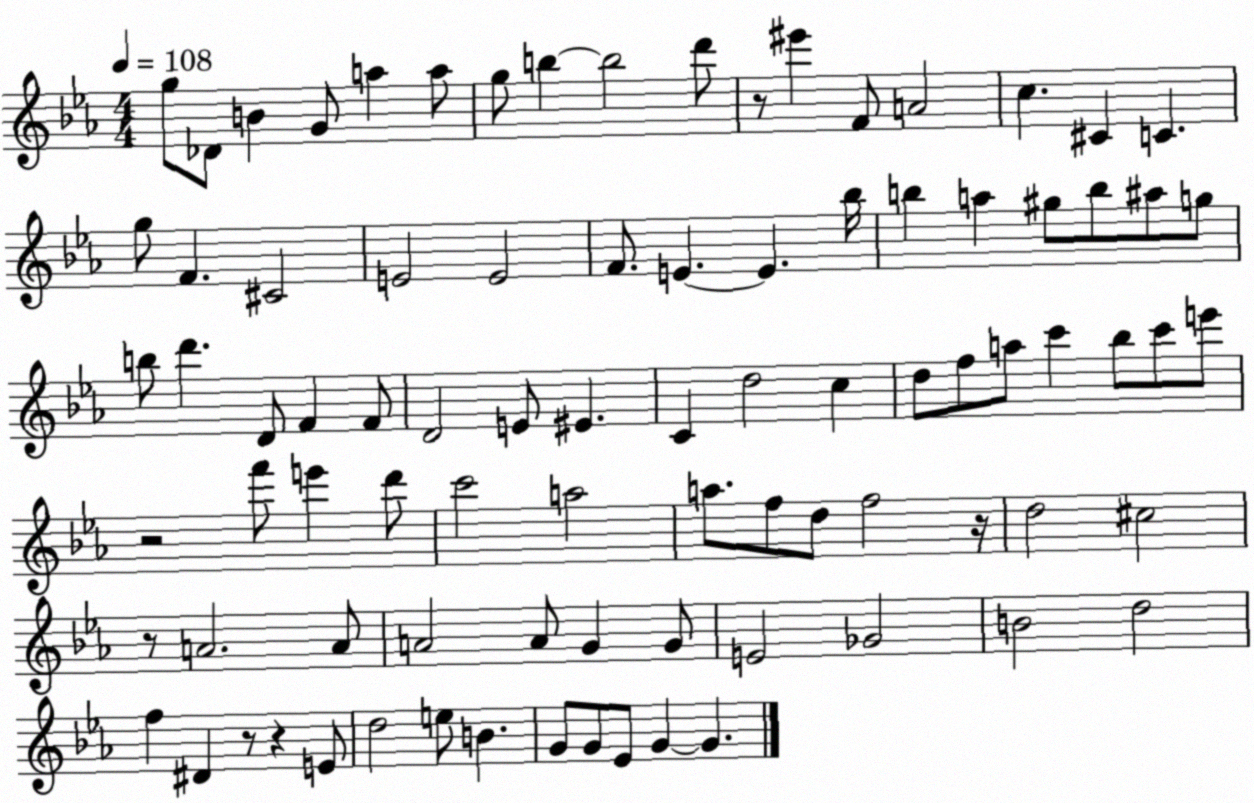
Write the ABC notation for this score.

X:1
T:
M:4/4
L:1/8
Q:1/4=108
K:Eb
g _D =B2 G =a2 =a | g =b2- =b4 d' | z ^e'2 F =A4 | c3 ^C2 =C3 |
g F3 ^C4 | =E4 =E4 | F3/2 =E3- =E3 b/2 | =b2 =a2 ^g =b ^a =g |
=b d'3 D F2 F | D4 =E ^E3 | C2 d4 c2 | d f =a c'2 b c' =e' |
z4 f' =e'2 d' | c'4 =a4 | =a3/2 f d f4 z/2 | d4 ^c4 |
z =A6 =A | =A4 =A G2 G | =E4 _G4 | =B4 d4 |
f2 ^D2 z z2 =E | d4 =e =B3 | G G E G2- G3 |]